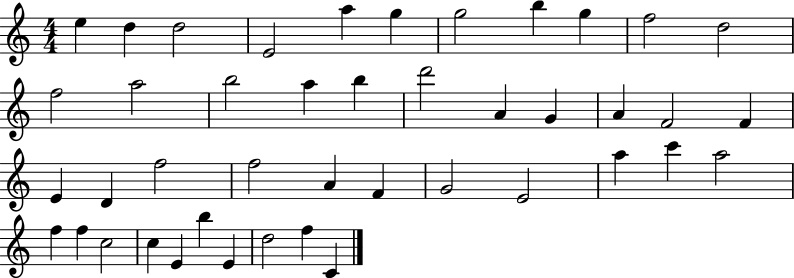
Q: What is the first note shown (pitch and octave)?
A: E5